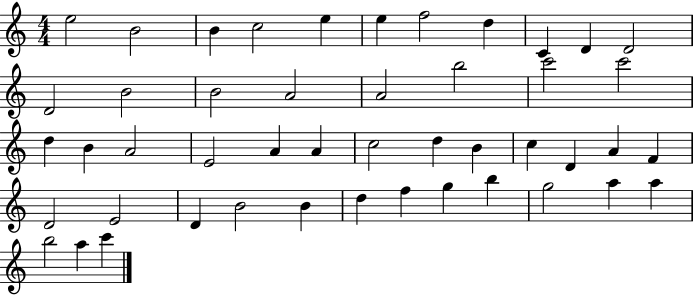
E5/h B4/h B4/q C5/h E5/q E5/q F5/h D5/q C4/q D4/q D4/h D4/h B4/h B4/h A4/h A4/h B5/h C6/h C6/h D5/q B4/q A4/h E4/h A4/q A4/q C5/h D5/q B4/q C5/q D4/q A4/q F4/q D4/h E4/h D4/q B4/h B4/q D5/q F5/q G5/q B5/q G5/h A5/q A5/q B5/h A5/q C6/q